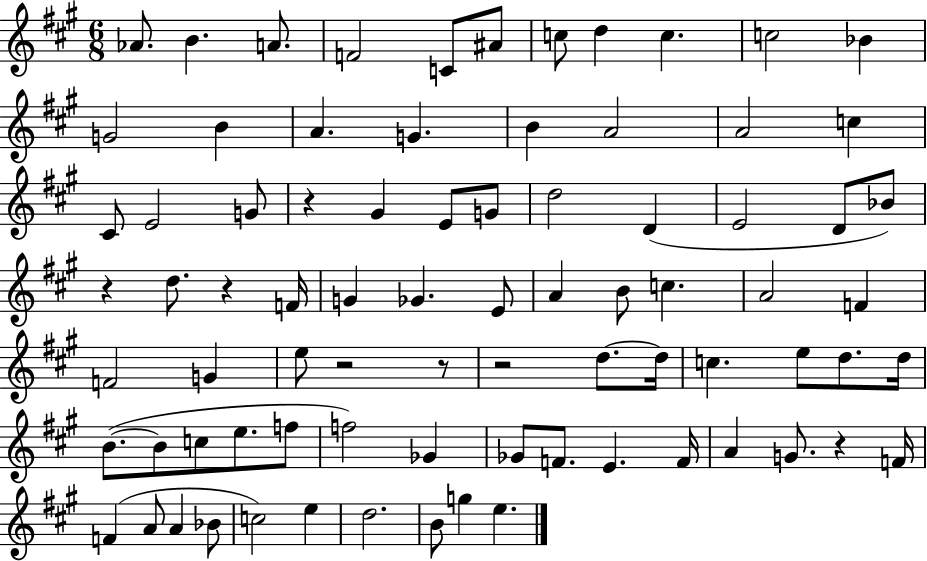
Ab4/e. B4/q. A4/e. F4/h C4/e A#4/e C5/e D5/q C5/q. C5/h Bb4/q G4/h B4/q A4/q. G4/q. B4/q A4/h A4/h C5/q C#4/e E4/h G4/e R/q G#4/q E4/e G4/e D5/h D4/q E4/h D4/e Bb4/e R/q D5/e. R/q F4/s G4/q Gb4/q. E4/e A4/q B4/e C5/q. A4/h F4/q F4/h G4/q E5/e R/h R/e R/h D5/e. D5/s C5/q. E5/e D5/e. D5/s B4/e. B4/e C5/e E5/e. F5/e F5/h Gb4/q Gb4/e F4/e. E4/q. F4/s A4/q G4/e. R/q F4/s F4/q A4/e A4/q Bb4/e C5/h E5/q D5/h. B4/e G5/q E5/q.